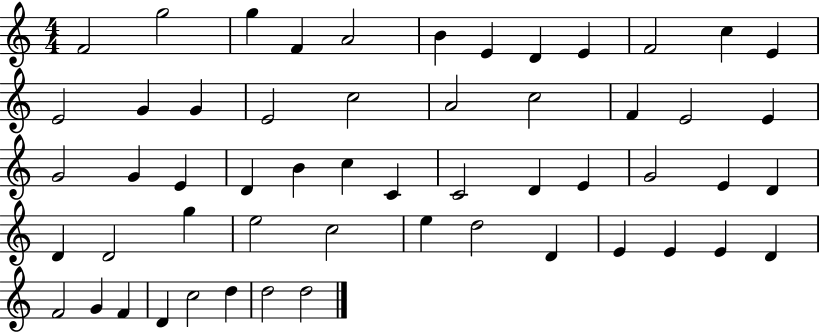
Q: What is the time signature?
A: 4/4